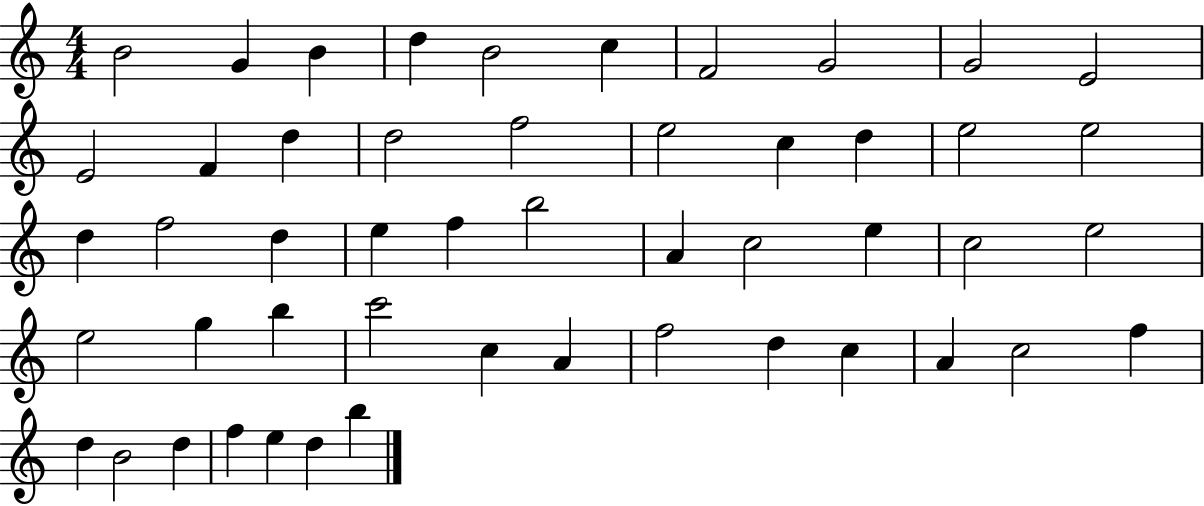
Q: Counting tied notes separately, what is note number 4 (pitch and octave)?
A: D5